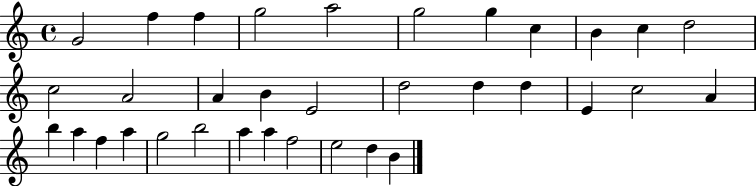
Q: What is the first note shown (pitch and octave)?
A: G4